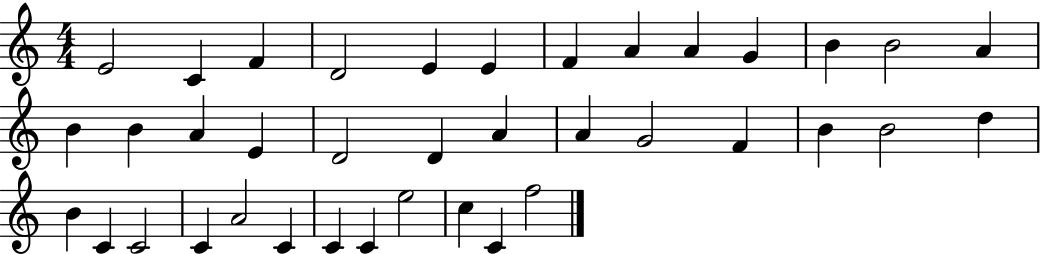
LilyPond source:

{
  \clef treble
  \numericTimeSignature
  \time 4/4
  \key c \major
  e'2 c'4 f'4 | d'2 e'4 e'4 | f'4 a'4 a'4 g'4 | b'4 b'2 a'4 | \break b'4 b'4 a'4 e'4 | d'2 d'4 a'4 | a'4 g'2 f'4 | b'4 b'2 d''4 | \break b'4 c'4 c'2 | c'4 a'2 c'4 | c'4 c'4 e''2 | c''4 c'4 f''2 | \break \bar "|."
}